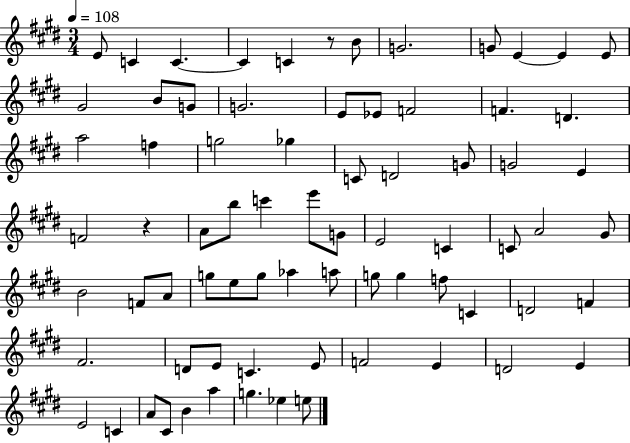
E4/e C4/q C4/q. C4/q C4/q R/e B4/e G4/h. G4/e E4/q E4/q E4/e G#4/h B4/e G4/e G4/h. E4/e Eb4/e F4/h F4/q. D4/q. A5/h F5/q G5/h Gb5/q C4/e D4/h G4/e G4/h E4/q F4/h R/q A4/e B5/e C6/q E6/e G4/e E4/h C4/q C4/e A4/h G#4/e B4/h F4/e A4/e G5/e E5/e G5/e Ab5/q A5/e G5/e G5/q F5/e C4/q D4/h F4/q F#4/h. D4/e E4/e C4/q. E4/e F4/h E4/q D4/h E4/q E4/h C4/q A4/e C#4/e B4/q A5/q G5/q. Eb5/q E5/e